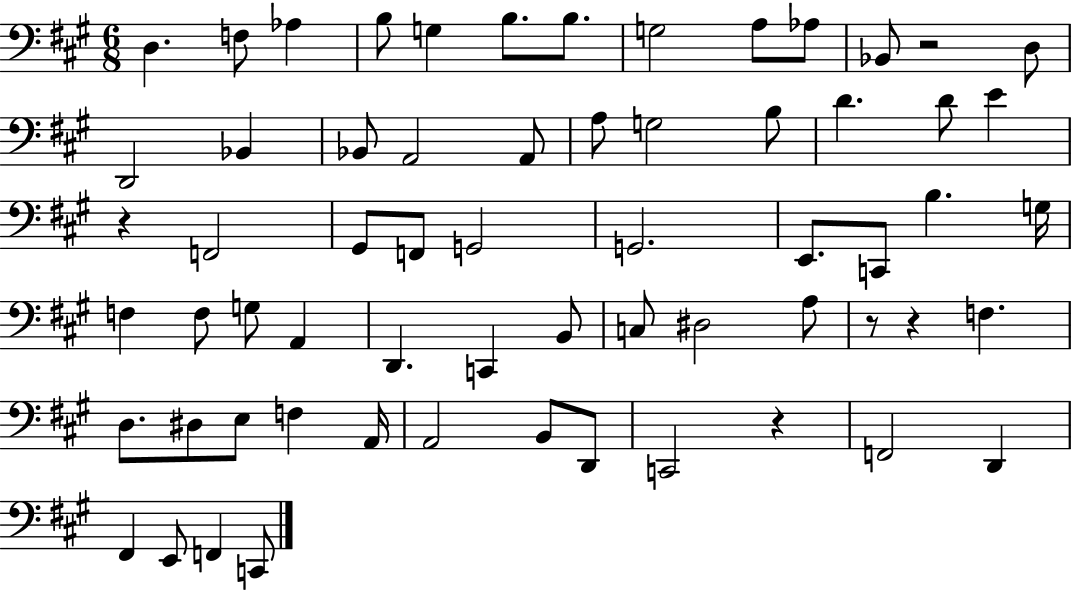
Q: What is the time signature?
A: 6/8